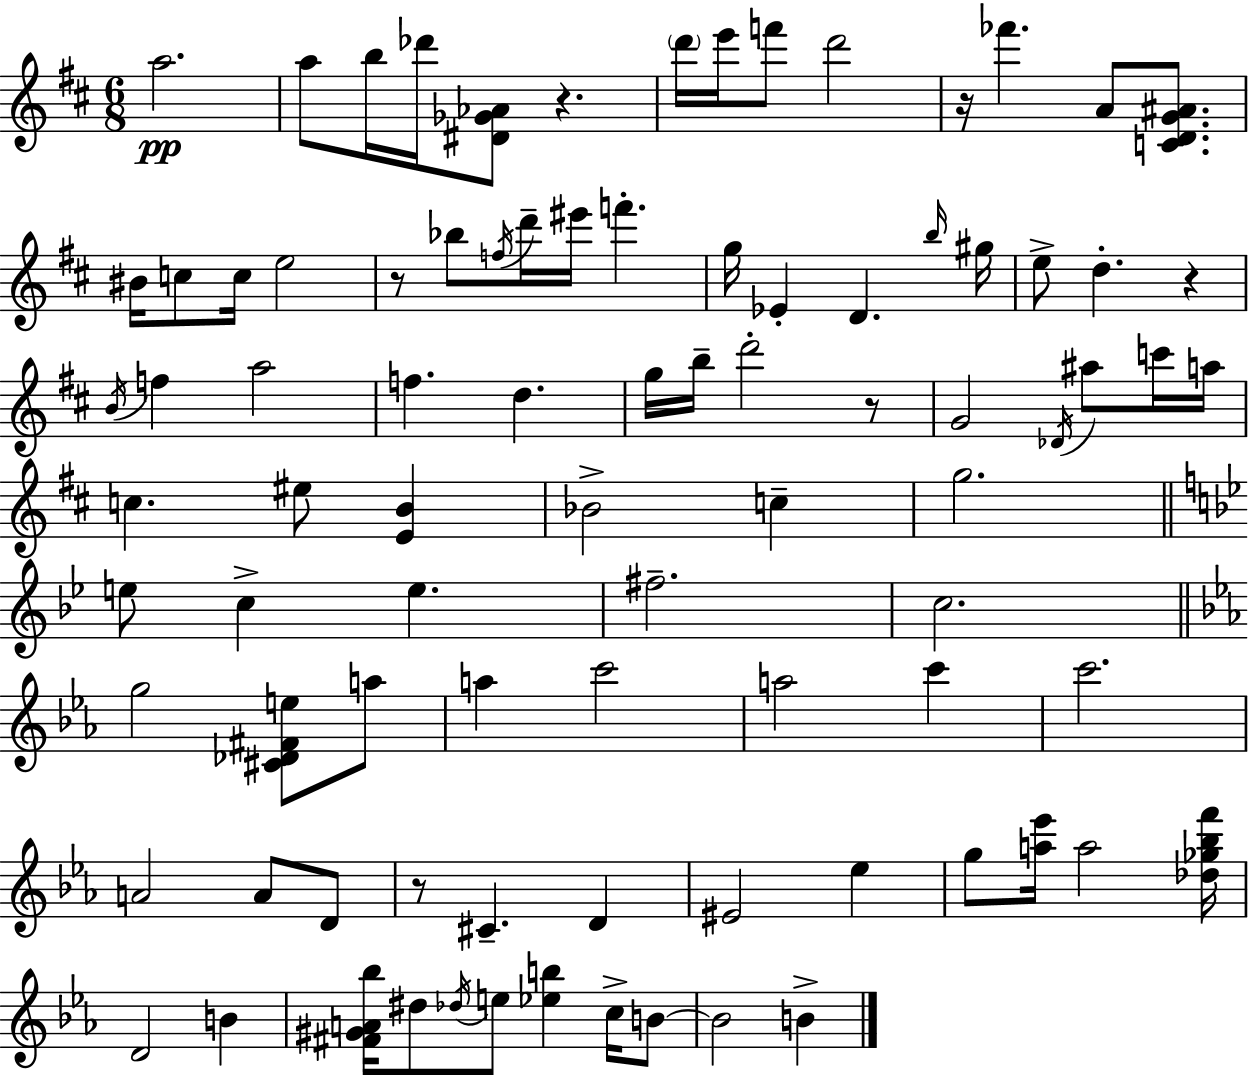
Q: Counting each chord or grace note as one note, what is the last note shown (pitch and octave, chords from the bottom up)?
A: B4